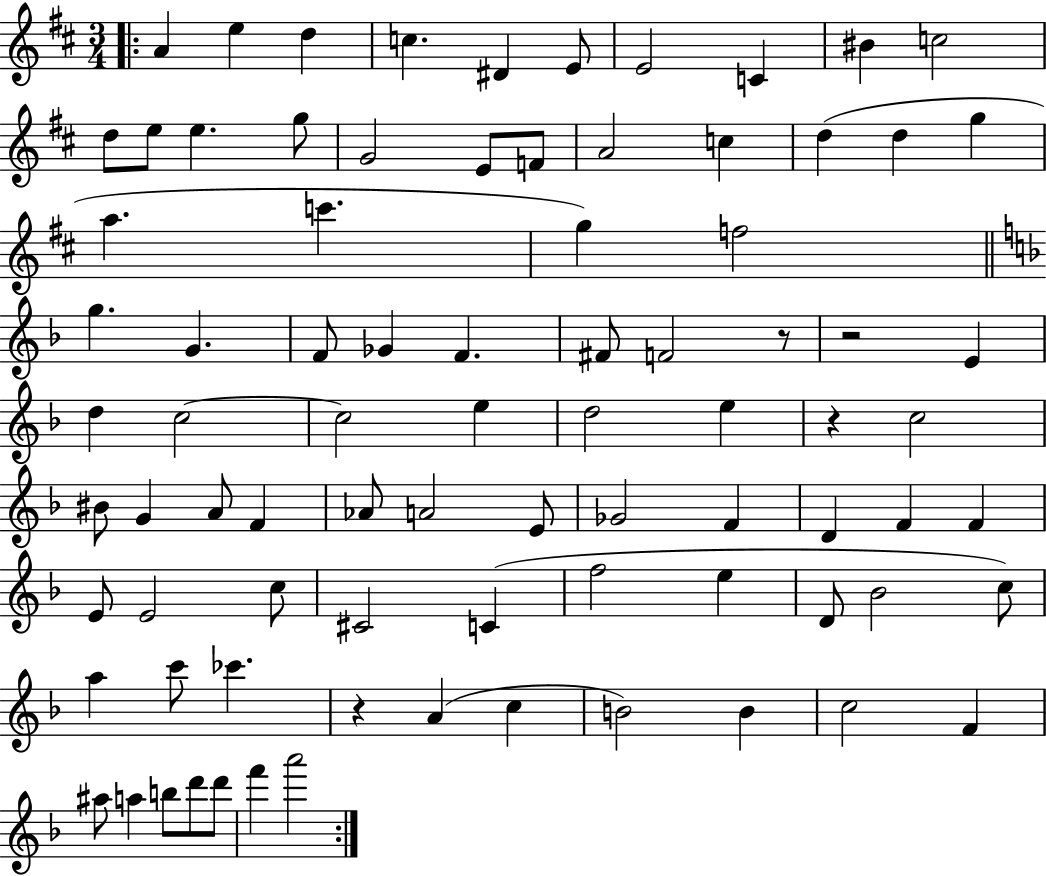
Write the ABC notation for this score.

X:1
T:
M:3/4
L:1/8
K:D
|: A2 e2 d2 | =c3 ^D2 E | E4 =C2 | ^B2 =c4 |
d e e3 g | G4 E =F | A4 =c2 | (d2 d2 g2 |
a3 =c'3 | g2) =f4 ||
K:F
g3 G3 | F _G2 F3 | ^F =F4 z | z4 E2 |
d2 c4- | c4 e2 | d4 e2 | z2 c4 |
^B G2 A F2 | _A =A4 E | _G4 F2 | D2 F2 F2 |
E E4 c | ^C4 (=C2 | f4 e2 | D B4 c) |
a2 c' _c'3 | z2 (A2 c2 | =B4) =B2 | c4 F2 |
^a =a2 =b d' d' | f'2 a'4 :|